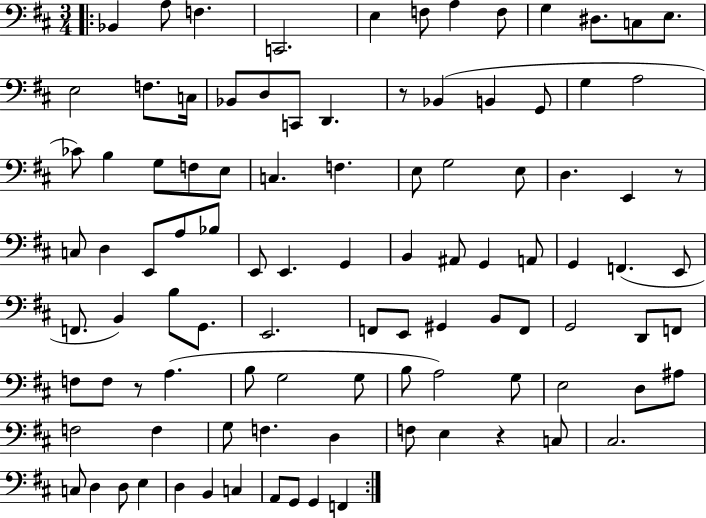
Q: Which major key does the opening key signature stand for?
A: D major